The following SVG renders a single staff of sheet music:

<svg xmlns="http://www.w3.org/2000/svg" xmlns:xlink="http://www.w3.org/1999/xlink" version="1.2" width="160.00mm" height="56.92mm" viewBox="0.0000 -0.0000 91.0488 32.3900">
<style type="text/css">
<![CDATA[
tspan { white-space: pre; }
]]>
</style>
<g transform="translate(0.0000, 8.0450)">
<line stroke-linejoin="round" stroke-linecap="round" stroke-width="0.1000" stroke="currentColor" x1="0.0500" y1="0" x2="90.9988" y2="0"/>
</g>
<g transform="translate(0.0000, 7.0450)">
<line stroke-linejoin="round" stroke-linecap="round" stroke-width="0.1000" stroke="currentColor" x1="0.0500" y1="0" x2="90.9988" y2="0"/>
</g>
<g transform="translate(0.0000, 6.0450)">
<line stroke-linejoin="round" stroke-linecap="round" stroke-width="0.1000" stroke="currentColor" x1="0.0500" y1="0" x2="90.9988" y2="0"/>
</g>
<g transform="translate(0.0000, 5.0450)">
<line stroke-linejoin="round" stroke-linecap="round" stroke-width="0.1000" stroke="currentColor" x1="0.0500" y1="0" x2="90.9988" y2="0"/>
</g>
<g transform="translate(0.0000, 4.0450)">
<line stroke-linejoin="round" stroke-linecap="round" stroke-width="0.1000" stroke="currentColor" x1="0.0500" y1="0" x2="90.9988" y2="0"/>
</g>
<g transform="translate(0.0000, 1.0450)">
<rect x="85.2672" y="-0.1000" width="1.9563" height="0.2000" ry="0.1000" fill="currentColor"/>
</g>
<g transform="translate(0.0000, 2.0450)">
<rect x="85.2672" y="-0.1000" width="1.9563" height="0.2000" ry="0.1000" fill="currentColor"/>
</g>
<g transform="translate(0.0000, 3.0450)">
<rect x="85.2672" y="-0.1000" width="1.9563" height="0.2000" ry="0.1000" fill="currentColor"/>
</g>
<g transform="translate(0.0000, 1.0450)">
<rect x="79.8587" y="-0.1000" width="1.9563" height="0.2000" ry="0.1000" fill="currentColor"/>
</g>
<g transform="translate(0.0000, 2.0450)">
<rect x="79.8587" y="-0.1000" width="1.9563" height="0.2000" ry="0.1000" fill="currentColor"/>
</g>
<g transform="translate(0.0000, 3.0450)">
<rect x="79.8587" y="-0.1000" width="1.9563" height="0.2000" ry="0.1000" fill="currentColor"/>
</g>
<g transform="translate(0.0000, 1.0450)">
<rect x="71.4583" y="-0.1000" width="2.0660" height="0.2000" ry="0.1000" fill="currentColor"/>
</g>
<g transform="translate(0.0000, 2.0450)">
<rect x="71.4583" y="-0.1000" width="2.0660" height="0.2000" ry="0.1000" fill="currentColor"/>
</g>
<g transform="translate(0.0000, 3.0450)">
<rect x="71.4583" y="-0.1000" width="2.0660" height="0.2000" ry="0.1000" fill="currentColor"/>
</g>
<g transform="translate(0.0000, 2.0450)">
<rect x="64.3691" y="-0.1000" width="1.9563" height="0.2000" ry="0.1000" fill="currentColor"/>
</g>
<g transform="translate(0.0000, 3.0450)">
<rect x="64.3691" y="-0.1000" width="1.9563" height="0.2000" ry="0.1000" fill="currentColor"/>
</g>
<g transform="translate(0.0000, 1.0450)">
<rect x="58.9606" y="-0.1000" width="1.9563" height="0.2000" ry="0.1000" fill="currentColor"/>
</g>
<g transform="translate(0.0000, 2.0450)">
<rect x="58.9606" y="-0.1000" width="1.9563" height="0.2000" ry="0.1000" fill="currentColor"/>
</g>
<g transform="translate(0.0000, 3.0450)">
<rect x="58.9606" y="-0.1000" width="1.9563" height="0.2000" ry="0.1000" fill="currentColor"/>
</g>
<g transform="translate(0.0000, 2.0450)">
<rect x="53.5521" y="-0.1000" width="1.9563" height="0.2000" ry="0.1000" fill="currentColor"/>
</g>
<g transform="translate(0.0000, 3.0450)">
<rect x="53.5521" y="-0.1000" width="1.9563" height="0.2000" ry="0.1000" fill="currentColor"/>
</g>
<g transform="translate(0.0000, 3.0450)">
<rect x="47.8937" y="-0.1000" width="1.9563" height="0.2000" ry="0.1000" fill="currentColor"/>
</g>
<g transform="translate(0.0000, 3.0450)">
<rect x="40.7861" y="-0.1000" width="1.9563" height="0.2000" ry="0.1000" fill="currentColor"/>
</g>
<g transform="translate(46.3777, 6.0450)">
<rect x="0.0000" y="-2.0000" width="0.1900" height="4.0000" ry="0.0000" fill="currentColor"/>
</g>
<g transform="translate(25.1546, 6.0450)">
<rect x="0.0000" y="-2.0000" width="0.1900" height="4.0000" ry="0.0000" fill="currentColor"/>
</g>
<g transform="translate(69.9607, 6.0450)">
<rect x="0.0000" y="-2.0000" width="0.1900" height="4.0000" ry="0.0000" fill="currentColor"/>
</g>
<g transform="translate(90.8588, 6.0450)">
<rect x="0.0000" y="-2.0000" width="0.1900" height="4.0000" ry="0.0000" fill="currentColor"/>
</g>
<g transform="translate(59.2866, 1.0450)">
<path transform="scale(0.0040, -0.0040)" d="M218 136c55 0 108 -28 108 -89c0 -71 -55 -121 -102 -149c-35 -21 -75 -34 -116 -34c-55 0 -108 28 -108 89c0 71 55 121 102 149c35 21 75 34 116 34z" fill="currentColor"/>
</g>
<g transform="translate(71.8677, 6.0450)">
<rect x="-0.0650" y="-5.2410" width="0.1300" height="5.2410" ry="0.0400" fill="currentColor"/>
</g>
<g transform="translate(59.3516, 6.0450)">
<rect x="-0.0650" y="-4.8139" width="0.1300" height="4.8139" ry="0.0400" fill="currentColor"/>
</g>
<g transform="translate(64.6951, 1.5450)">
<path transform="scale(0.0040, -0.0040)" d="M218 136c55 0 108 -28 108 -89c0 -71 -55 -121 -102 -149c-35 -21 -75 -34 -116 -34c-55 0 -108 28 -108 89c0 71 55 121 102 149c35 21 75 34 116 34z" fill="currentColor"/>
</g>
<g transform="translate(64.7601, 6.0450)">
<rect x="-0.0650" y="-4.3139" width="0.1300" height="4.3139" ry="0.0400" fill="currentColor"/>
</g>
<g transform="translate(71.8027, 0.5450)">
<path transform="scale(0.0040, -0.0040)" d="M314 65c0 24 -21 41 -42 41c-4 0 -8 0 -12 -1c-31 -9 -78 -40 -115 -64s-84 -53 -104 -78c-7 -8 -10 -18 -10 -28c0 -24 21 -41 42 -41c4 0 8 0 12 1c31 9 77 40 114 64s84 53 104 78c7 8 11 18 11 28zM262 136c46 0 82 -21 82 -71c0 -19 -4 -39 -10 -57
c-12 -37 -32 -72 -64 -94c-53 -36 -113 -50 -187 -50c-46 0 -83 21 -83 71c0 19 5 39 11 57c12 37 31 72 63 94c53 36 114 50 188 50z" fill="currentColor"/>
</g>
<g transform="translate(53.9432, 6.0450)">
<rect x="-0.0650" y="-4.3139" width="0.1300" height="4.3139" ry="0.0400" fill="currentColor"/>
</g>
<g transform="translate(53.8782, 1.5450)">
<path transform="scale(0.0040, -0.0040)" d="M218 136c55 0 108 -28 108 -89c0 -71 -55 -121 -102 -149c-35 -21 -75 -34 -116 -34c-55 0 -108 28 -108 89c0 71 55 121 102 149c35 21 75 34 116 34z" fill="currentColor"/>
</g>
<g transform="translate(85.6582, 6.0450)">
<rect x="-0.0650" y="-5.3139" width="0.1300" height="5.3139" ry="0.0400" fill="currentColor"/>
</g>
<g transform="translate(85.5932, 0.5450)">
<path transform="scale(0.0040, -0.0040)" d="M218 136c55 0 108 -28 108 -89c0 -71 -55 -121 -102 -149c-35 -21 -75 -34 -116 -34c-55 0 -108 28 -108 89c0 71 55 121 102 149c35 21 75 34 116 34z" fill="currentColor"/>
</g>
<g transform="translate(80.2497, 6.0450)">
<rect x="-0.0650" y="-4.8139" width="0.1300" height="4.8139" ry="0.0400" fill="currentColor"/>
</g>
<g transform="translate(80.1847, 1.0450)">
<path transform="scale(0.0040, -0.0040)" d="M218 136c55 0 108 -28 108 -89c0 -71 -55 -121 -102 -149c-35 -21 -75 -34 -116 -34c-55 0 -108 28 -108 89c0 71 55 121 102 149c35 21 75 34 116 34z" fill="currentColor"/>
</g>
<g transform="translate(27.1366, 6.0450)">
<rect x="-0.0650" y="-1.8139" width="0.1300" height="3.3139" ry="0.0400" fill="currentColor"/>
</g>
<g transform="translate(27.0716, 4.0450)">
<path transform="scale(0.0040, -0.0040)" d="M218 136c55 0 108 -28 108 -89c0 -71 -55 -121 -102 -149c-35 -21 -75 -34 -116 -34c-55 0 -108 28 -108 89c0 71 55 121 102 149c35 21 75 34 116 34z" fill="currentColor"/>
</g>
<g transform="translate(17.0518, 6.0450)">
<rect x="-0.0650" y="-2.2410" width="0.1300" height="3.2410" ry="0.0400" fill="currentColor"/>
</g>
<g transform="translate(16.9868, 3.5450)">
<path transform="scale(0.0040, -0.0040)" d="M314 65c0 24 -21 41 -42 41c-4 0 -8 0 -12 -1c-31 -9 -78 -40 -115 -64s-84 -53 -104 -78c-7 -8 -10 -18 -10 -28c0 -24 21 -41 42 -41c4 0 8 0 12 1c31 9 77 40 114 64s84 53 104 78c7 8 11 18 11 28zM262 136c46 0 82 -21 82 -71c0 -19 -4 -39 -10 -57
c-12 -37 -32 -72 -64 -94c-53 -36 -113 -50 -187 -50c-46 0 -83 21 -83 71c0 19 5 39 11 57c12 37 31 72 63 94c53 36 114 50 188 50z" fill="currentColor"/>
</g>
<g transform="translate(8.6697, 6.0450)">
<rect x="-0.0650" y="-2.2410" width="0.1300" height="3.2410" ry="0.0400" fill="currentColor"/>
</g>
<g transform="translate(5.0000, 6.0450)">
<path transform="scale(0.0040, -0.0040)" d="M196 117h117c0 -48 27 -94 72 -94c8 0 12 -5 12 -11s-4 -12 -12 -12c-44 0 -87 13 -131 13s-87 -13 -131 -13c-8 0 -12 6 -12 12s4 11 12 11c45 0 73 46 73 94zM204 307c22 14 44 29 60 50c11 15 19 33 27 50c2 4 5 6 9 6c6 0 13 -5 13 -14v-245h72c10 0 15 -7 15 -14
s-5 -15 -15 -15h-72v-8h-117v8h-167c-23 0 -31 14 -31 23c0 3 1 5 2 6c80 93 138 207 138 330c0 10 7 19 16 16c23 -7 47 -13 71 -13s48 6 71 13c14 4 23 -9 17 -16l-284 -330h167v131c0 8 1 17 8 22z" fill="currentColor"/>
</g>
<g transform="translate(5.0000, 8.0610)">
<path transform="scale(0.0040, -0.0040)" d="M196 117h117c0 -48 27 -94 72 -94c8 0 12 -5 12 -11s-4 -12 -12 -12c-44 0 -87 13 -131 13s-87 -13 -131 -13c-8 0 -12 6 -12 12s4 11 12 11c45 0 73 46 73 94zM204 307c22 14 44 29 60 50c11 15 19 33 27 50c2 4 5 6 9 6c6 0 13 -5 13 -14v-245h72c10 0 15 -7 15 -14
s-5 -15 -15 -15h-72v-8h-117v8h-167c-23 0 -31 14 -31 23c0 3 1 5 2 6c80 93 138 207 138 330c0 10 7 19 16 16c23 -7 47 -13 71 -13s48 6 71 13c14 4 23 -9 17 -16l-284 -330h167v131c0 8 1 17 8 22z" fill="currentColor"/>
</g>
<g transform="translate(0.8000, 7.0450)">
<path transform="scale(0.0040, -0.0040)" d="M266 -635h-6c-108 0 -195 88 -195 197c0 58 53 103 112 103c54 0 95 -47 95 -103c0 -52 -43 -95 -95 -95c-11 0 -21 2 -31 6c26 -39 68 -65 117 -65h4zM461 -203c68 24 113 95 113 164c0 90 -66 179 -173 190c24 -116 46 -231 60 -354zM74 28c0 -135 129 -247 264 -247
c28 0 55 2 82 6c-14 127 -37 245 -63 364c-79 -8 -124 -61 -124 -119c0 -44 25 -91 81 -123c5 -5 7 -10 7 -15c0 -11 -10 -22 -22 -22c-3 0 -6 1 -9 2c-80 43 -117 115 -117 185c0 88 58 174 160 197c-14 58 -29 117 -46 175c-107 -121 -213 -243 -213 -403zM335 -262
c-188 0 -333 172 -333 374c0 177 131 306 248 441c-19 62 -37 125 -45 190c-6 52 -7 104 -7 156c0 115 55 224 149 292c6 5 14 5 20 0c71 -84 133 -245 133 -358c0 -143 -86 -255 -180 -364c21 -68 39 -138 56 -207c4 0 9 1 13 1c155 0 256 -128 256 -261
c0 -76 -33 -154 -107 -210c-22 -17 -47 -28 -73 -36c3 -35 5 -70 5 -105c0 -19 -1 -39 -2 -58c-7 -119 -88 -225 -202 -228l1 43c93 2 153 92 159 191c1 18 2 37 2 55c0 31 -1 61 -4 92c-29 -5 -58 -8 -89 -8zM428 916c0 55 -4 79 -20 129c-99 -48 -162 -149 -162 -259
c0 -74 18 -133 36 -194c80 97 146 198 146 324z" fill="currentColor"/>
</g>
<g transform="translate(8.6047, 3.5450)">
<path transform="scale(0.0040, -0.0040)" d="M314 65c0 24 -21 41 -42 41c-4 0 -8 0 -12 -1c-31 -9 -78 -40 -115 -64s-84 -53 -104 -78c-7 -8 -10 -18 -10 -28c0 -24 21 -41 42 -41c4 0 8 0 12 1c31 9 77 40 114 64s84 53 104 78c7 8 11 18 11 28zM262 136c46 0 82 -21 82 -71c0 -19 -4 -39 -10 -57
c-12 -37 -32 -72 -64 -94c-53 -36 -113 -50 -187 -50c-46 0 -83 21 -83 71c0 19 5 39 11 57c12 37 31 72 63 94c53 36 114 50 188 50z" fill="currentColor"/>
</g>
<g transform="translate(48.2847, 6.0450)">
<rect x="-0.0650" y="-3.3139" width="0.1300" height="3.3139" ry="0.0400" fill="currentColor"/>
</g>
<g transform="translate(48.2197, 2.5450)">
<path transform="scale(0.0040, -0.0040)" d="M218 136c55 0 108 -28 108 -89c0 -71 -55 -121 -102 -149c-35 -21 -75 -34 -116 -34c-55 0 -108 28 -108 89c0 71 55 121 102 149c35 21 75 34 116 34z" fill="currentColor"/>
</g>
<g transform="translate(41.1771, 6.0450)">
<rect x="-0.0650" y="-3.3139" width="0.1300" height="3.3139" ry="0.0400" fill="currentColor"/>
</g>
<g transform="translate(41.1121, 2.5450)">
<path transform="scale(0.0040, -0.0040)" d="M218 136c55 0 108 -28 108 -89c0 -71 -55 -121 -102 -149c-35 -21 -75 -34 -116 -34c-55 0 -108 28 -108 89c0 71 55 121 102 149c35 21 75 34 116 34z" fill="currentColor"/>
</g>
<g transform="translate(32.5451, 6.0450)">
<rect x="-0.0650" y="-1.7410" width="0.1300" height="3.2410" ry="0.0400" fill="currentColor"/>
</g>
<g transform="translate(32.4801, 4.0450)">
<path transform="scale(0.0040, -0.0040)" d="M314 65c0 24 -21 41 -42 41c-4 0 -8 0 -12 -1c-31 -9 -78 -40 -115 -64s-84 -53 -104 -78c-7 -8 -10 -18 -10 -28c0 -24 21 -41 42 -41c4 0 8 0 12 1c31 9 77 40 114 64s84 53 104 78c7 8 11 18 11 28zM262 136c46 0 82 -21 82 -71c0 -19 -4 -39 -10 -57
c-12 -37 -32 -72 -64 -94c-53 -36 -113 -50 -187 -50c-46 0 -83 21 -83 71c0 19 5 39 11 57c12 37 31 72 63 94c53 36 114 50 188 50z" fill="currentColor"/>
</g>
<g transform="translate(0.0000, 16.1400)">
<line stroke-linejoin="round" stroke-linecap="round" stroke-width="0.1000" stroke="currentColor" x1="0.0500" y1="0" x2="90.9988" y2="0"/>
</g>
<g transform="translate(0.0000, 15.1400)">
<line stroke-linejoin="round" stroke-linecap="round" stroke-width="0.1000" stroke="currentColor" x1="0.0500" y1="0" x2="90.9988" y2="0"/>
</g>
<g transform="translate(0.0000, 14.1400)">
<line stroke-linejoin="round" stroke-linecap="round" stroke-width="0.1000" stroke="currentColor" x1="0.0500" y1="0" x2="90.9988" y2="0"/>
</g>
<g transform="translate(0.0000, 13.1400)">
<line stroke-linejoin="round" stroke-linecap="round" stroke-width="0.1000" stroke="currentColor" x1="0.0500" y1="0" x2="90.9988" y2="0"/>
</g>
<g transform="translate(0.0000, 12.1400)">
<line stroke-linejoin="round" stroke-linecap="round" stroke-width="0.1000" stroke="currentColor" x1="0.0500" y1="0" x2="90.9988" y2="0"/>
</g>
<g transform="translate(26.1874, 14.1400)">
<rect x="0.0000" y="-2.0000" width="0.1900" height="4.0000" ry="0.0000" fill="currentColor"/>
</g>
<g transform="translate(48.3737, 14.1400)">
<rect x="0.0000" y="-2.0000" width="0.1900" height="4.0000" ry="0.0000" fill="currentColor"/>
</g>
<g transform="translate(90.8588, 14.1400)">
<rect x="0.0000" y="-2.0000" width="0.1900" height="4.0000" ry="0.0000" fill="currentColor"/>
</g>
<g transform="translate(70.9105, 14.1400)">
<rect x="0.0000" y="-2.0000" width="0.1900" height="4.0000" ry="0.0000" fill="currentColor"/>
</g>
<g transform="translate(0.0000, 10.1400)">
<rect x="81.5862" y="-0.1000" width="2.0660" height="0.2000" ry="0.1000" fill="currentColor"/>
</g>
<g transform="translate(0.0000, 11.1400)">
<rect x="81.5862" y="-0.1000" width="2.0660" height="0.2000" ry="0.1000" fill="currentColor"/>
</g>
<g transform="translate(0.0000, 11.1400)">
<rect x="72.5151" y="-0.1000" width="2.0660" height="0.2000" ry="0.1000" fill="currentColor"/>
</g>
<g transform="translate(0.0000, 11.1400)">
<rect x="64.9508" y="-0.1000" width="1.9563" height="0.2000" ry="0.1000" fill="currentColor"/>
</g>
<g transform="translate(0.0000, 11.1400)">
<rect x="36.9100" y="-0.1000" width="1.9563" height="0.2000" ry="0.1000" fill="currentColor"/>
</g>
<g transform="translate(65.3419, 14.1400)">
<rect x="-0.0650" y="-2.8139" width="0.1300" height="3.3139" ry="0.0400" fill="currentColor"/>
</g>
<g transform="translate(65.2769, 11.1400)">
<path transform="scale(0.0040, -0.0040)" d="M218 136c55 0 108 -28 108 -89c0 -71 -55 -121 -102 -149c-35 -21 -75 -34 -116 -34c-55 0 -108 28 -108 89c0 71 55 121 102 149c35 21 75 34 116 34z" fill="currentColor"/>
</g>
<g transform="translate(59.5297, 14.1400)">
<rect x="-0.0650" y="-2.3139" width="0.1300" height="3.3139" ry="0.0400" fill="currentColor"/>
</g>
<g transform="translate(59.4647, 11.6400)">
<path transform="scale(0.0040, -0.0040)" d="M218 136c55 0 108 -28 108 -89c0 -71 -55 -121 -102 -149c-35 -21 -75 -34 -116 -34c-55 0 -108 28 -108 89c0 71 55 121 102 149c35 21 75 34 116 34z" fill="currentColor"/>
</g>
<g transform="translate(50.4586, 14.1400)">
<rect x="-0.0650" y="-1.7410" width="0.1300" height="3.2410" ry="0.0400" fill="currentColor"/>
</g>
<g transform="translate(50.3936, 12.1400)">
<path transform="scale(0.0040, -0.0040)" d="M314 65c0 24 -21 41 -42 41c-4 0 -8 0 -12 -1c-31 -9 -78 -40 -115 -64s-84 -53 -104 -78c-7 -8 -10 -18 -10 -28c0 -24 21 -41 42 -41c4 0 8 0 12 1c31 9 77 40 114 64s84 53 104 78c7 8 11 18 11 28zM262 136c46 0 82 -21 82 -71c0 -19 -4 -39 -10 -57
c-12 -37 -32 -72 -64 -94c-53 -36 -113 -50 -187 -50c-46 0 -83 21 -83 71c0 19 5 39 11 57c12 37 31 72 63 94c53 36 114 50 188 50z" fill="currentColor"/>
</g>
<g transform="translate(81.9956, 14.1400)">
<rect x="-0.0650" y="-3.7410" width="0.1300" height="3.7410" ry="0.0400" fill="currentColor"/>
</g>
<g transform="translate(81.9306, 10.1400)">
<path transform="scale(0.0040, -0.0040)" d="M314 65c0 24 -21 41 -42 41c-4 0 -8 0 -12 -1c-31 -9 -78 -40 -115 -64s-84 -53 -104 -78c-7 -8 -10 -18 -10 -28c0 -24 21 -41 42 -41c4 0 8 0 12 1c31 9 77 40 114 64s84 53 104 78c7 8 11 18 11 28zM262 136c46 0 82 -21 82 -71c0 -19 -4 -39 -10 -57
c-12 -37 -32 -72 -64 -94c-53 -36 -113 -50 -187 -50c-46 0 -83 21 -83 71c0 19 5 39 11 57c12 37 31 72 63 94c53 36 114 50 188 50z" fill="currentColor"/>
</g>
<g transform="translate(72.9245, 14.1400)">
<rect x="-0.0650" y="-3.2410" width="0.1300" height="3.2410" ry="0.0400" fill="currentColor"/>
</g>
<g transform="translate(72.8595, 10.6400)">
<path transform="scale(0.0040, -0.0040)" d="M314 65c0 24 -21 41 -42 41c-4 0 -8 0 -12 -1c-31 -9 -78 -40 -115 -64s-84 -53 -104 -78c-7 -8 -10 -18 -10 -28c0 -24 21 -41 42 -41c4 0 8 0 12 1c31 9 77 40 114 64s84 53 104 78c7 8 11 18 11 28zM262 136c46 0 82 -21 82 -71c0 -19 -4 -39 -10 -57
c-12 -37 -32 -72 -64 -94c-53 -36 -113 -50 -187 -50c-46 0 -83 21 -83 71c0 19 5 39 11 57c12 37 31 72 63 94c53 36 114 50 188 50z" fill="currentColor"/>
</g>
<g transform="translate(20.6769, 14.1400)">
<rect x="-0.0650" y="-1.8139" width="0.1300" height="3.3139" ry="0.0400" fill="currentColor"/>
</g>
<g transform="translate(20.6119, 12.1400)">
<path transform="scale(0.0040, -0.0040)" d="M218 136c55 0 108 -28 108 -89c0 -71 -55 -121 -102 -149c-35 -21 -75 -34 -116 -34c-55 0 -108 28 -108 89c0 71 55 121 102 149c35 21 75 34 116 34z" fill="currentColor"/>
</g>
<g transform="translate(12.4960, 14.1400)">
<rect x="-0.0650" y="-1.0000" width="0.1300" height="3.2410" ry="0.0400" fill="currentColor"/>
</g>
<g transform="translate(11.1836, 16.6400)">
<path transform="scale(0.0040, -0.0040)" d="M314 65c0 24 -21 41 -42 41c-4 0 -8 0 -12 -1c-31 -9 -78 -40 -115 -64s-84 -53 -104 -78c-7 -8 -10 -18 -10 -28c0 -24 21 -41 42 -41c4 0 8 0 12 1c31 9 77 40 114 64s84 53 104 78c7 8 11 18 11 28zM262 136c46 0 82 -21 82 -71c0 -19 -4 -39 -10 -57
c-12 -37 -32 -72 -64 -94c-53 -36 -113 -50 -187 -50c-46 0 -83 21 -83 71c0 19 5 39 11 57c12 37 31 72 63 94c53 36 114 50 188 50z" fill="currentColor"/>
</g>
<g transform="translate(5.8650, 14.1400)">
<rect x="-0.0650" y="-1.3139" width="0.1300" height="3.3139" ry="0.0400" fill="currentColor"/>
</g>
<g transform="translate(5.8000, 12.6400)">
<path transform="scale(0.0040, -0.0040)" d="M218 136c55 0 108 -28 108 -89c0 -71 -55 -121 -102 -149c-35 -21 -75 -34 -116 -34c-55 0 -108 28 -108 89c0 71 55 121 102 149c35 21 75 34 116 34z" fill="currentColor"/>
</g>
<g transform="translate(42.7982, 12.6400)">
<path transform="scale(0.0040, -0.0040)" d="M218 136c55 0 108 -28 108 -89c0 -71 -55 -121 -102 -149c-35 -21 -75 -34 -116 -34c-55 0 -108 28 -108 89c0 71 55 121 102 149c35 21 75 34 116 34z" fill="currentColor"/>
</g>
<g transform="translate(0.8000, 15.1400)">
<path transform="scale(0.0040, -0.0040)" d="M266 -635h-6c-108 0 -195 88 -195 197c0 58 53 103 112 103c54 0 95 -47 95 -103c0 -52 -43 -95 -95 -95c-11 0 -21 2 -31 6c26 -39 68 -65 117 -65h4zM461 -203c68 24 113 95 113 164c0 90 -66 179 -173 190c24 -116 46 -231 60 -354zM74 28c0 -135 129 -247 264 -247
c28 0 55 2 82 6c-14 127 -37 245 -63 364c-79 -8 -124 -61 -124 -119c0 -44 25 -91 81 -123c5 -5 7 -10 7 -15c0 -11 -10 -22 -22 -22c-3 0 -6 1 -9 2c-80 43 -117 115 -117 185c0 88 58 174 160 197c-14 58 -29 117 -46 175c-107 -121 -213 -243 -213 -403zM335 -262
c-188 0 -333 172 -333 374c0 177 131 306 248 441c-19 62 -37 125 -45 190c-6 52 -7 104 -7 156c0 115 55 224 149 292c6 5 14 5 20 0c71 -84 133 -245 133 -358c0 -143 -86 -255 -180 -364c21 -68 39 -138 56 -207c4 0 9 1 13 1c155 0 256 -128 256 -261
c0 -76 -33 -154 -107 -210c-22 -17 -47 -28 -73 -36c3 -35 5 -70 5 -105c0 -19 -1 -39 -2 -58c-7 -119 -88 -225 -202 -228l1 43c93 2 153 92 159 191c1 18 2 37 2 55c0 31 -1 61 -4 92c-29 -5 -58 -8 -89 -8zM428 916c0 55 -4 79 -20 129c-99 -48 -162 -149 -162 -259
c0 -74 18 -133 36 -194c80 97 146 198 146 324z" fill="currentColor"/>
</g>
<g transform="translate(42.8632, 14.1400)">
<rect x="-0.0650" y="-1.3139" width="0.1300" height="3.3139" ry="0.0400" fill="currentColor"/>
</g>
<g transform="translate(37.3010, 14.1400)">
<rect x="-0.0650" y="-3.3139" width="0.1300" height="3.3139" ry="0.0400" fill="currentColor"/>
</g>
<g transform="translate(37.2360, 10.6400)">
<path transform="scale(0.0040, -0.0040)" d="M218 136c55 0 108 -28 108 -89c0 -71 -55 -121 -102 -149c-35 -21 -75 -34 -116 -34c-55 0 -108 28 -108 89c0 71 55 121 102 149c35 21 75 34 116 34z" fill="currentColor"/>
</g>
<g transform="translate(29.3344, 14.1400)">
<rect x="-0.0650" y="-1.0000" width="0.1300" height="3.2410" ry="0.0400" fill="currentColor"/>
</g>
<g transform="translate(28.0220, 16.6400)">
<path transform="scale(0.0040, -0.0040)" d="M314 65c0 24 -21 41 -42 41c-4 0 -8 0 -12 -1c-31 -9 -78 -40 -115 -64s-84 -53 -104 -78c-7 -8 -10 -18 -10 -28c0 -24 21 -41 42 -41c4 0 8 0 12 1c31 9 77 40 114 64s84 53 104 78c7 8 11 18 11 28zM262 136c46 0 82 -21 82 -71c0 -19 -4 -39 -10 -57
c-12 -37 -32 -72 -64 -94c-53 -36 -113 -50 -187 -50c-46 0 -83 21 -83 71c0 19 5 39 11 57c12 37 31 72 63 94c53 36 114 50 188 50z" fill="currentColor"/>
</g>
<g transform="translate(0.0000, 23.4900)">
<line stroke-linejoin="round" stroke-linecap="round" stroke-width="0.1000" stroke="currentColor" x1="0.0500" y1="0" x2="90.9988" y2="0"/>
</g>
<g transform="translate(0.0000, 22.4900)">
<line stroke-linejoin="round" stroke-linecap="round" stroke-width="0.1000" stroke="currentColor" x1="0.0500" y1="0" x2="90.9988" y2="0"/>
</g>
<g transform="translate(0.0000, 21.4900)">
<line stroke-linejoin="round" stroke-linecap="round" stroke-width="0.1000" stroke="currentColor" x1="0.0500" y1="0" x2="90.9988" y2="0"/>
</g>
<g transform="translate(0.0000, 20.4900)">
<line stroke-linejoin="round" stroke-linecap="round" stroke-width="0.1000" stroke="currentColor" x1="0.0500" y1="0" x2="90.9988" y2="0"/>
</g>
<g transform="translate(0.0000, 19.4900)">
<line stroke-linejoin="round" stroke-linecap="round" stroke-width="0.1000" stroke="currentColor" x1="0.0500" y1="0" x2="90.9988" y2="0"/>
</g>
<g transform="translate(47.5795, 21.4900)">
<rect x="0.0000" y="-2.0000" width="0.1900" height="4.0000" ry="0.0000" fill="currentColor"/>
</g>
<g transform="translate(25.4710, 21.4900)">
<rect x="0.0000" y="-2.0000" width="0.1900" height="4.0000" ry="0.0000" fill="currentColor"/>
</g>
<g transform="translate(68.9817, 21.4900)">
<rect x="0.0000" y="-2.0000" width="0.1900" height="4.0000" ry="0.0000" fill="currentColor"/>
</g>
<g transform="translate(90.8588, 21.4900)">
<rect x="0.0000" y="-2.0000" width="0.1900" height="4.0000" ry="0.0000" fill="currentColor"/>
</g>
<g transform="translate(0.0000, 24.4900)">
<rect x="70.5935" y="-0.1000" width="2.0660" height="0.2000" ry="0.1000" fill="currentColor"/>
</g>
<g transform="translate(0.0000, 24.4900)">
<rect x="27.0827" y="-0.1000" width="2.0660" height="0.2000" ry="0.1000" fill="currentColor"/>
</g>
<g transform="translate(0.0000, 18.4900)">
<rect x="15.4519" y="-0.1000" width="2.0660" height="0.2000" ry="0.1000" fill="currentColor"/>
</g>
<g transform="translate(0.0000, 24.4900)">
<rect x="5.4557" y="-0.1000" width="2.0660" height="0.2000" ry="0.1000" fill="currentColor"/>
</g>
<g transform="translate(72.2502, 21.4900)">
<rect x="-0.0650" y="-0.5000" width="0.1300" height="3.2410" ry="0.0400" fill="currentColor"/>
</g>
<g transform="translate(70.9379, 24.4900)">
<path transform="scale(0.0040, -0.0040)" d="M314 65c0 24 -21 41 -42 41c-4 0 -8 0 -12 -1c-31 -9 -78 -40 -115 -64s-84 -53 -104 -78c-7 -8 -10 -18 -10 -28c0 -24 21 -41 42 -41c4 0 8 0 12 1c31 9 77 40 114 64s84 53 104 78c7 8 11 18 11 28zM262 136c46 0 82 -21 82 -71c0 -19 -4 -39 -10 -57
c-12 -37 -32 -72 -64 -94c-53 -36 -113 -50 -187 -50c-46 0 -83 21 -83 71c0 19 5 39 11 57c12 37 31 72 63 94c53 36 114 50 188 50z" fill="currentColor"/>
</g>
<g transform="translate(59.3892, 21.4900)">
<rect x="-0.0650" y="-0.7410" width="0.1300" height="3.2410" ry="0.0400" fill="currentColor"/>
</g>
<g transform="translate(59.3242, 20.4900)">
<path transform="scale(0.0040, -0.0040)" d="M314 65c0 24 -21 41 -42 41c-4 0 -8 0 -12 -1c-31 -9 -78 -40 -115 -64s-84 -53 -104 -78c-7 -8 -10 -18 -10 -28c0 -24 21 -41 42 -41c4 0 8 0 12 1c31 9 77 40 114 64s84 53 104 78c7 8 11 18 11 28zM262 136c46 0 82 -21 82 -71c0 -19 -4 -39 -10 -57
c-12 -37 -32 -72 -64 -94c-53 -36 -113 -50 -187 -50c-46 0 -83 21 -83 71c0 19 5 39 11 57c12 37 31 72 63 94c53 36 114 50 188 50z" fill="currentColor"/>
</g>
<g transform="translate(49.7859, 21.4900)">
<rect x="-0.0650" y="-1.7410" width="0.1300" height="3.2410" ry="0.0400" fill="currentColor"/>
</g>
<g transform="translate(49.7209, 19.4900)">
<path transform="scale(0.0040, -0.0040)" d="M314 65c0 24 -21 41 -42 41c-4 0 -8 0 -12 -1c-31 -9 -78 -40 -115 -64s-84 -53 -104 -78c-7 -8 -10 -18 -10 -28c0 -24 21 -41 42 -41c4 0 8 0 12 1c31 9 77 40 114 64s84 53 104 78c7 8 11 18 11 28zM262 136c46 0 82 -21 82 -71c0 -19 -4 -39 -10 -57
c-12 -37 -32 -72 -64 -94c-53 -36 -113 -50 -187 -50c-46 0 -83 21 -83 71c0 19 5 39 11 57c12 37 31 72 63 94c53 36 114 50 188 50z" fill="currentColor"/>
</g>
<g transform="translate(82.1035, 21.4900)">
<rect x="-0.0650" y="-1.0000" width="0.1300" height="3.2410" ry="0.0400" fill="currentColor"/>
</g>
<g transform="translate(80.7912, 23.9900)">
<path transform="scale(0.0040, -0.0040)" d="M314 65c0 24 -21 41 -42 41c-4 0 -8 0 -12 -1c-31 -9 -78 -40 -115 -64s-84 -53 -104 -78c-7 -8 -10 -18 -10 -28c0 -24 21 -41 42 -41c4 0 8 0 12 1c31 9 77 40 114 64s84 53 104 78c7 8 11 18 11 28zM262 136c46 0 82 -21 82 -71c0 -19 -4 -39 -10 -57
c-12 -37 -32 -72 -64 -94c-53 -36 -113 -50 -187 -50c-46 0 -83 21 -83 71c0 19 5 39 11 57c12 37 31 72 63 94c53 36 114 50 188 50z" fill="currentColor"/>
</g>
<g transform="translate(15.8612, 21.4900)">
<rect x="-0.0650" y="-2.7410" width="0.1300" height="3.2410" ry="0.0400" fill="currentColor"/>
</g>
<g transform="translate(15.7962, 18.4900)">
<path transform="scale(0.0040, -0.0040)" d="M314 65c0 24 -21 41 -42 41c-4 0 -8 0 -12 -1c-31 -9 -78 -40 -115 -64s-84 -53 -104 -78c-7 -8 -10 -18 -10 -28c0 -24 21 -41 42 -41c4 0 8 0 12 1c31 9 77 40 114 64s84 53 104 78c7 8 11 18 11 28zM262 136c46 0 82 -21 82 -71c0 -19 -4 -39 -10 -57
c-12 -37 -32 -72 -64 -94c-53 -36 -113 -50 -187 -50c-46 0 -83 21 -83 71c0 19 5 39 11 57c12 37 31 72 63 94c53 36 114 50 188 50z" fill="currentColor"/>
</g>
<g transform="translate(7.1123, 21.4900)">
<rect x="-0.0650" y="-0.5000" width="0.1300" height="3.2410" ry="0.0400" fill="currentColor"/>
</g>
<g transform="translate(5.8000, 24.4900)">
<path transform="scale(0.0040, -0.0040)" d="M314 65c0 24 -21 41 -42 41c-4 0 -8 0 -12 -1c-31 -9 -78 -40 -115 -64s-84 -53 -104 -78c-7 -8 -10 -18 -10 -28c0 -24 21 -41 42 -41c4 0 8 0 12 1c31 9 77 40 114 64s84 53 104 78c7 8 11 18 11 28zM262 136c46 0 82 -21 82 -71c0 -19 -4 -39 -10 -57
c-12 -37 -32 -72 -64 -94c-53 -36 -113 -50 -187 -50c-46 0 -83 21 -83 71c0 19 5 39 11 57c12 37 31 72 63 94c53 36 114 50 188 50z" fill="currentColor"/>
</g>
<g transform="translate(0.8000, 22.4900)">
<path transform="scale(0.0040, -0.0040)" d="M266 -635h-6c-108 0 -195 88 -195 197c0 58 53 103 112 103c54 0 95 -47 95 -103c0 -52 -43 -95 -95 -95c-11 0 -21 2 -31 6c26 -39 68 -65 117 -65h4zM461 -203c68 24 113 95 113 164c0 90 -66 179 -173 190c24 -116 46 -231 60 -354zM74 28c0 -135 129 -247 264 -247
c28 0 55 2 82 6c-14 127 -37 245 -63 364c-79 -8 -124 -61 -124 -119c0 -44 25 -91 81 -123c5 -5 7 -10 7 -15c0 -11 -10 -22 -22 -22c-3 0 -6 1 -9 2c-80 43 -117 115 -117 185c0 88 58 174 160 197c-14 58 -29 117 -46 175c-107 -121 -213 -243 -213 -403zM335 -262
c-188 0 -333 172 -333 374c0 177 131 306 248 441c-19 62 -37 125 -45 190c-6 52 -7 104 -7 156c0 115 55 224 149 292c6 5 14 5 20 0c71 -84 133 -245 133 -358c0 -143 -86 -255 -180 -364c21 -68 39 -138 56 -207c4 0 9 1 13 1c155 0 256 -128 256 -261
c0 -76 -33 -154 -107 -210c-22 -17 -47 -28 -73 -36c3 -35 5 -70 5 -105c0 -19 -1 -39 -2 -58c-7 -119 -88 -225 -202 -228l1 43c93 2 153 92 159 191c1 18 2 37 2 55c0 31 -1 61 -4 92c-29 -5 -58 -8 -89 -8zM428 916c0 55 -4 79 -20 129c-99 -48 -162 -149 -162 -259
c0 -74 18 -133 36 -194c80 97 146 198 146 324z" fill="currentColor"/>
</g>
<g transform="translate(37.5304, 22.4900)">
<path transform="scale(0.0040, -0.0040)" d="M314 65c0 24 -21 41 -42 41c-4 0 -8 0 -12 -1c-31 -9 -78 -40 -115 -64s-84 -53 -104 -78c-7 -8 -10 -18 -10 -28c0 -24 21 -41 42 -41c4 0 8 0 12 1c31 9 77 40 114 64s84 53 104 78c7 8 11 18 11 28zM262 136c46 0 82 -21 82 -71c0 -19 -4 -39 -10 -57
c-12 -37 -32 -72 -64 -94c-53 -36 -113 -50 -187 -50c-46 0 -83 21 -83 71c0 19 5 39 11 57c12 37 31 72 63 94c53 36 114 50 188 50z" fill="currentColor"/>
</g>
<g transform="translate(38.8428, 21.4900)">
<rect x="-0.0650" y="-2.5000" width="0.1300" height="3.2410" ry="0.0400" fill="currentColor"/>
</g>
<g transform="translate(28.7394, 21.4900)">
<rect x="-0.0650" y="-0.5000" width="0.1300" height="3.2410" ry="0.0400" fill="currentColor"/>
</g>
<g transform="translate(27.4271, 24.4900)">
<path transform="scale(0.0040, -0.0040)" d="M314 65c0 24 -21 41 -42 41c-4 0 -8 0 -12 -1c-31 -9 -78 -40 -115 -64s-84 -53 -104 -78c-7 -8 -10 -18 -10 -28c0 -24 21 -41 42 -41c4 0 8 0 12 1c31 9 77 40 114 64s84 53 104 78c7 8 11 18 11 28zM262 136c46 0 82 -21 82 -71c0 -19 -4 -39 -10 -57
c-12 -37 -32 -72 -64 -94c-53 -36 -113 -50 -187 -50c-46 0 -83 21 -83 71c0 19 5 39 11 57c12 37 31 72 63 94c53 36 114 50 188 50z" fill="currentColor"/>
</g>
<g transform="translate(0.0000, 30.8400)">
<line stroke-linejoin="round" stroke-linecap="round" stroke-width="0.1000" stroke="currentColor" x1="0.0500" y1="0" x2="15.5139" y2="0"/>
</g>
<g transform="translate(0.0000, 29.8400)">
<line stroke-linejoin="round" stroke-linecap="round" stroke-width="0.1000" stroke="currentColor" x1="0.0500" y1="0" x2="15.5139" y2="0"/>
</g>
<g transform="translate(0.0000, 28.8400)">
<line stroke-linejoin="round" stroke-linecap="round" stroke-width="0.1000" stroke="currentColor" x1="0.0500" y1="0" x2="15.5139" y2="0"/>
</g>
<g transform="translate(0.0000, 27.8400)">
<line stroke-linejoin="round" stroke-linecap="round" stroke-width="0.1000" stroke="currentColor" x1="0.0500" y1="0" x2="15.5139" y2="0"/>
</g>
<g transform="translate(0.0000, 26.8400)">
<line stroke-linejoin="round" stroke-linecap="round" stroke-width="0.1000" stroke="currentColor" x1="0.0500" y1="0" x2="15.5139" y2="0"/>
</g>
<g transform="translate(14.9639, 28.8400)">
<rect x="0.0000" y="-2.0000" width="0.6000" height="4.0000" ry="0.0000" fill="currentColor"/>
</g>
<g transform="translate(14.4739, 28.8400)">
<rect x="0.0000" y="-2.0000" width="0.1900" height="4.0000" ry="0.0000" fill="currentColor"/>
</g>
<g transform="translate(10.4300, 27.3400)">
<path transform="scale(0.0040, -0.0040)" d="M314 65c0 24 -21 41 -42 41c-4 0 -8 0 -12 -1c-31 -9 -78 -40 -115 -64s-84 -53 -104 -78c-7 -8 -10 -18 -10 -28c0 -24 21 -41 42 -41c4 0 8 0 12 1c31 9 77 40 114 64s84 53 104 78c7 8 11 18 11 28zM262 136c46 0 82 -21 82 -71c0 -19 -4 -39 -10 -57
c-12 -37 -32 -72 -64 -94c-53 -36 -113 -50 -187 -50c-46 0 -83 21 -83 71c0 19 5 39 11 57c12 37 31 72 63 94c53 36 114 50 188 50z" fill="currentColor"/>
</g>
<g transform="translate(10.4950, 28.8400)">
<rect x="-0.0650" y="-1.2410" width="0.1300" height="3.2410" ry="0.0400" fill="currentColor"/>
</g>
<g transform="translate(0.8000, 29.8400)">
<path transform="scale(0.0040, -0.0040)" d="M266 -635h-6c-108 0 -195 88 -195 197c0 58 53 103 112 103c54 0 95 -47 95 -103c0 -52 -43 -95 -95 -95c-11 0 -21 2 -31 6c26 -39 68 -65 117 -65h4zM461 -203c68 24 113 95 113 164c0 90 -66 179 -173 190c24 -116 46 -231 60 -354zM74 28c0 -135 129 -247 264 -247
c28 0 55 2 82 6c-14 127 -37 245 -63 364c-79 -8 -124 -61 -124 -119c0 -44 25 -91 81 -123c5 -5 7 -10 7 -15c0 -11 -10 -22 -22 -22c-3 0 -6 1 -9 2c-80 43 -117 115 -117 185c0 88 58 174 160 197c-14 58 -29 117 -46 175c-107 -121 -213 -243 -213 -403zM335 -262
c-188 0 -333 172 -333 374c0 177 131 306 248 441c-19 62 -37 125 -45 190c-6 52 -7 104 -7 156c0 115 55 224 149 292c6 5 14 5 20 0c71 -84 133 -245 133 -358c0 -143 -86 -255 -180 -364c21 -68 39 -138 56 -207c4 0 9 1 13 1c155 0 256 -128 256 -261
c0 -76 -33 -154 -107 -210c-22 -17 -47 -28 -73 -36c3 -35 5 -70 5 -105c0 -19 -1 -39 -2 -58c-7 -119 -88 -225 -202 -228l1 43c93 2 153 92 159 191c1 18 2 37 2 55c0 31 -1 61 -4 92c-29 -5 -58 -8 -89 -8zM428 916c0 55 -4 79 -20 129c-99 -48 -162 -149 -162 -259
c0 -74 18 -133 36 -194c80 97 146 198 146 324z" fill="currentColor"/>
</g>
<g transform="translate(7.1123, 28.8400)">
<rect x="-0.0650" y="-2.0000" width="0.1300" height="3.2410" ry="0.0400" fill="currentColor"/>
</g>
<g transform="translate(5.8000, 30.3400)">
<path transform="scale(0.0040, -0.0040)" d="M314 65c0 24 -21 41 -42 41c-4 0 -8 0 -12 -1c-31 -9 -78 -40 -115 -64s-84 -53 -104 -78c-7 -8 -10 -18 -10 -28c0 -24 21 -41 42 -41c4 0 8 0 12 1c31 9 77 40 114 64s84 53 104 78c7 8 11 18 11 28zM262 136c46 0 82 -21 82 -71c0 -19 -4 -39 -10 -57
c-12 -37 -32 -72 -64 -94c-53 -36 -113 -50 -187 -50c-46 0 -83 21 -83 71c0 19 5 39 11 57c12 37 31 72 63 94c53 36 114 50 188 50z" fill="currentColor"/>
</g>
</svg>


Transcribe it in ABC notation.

X:1
T:
M:4/4
L:1/8
K:C
g4 g4 | f2 f4 b2 | b2 d'2 e'2 d'2 | f'4 e'2 f'2 |
e2 D4 f2 | D4 b2 e2 | f4 g2 a2 | b4 c'4 |
C4 a4 | C4 G4 | f4 d4 | C4 D4 |
F4 e4 |]